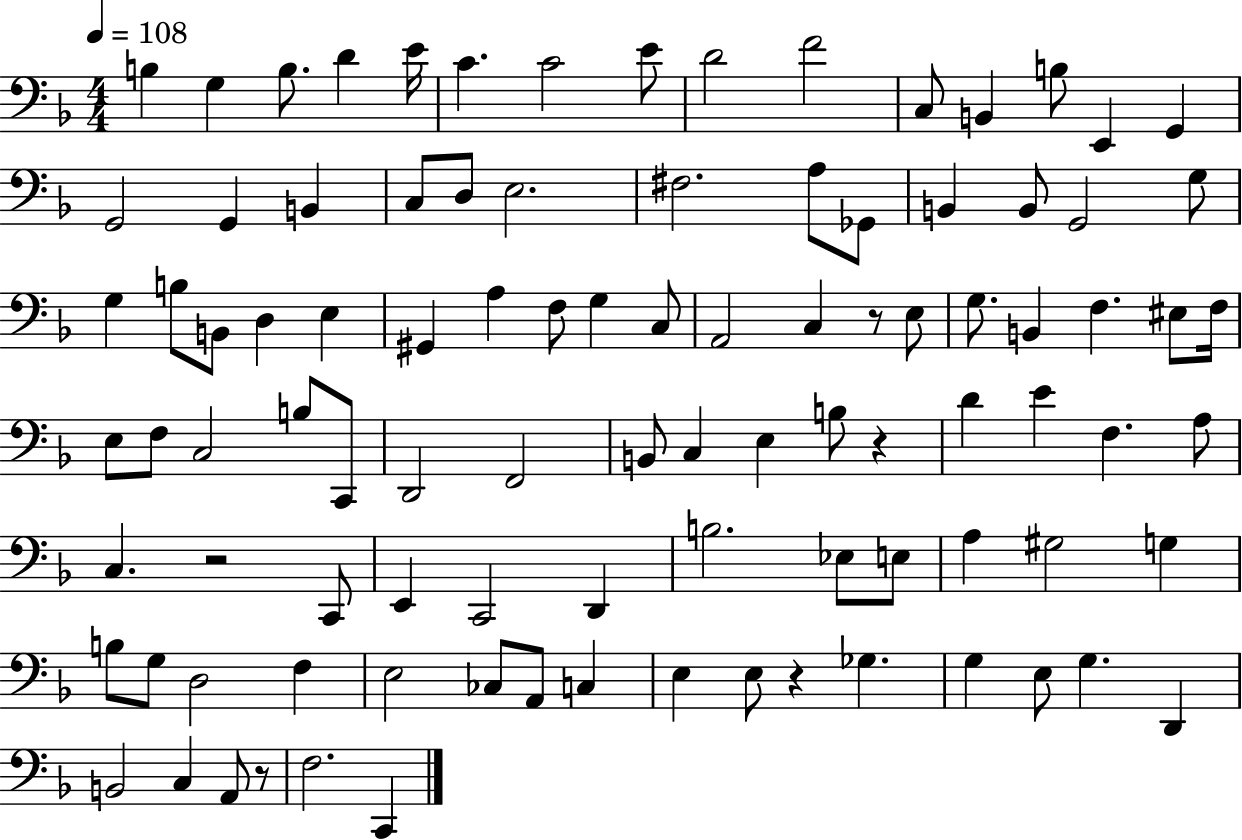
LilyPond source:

{
  \clef bass
  \numericTimeSignature
  \time 4/4
  \key f \major
  \tempo 4 = 108
  b4 g4 b8. d'4 e'16 | c'4. c'2 e'8 | d'2 f'2 | c8 b,4 b8 e,4 g,4 | \break g,2 g,4 b,4 | c8 d8 e2. | fis2. a8 ges,8 | b,4 b,8 g,2 g8 | \break g4 b8 b,8 d4 e4 | gis,4 a4 f8 g4 c8 | a,2 c4 r8 e8 | g8. b,4 f4. eis8 f16 | \break e8 f8 c2 b8 c,8 | d,2 f,2 | b,8 c4 e4 b8 r4 | d'4 e'4 f4. a8 | \break c4. r2 c,8 | e,4 c,2 d,4 | b2. ees8 e8 | a4 gis2 g4 | \break b8 g8 d2 f4 | e2 ces8 a,8 c4 | e4 e8 r4 ges4. | g4 e8 g4. d,4 | \break b,2 c4 a,8 r8 | f2. c,4 | \bar "|."
}